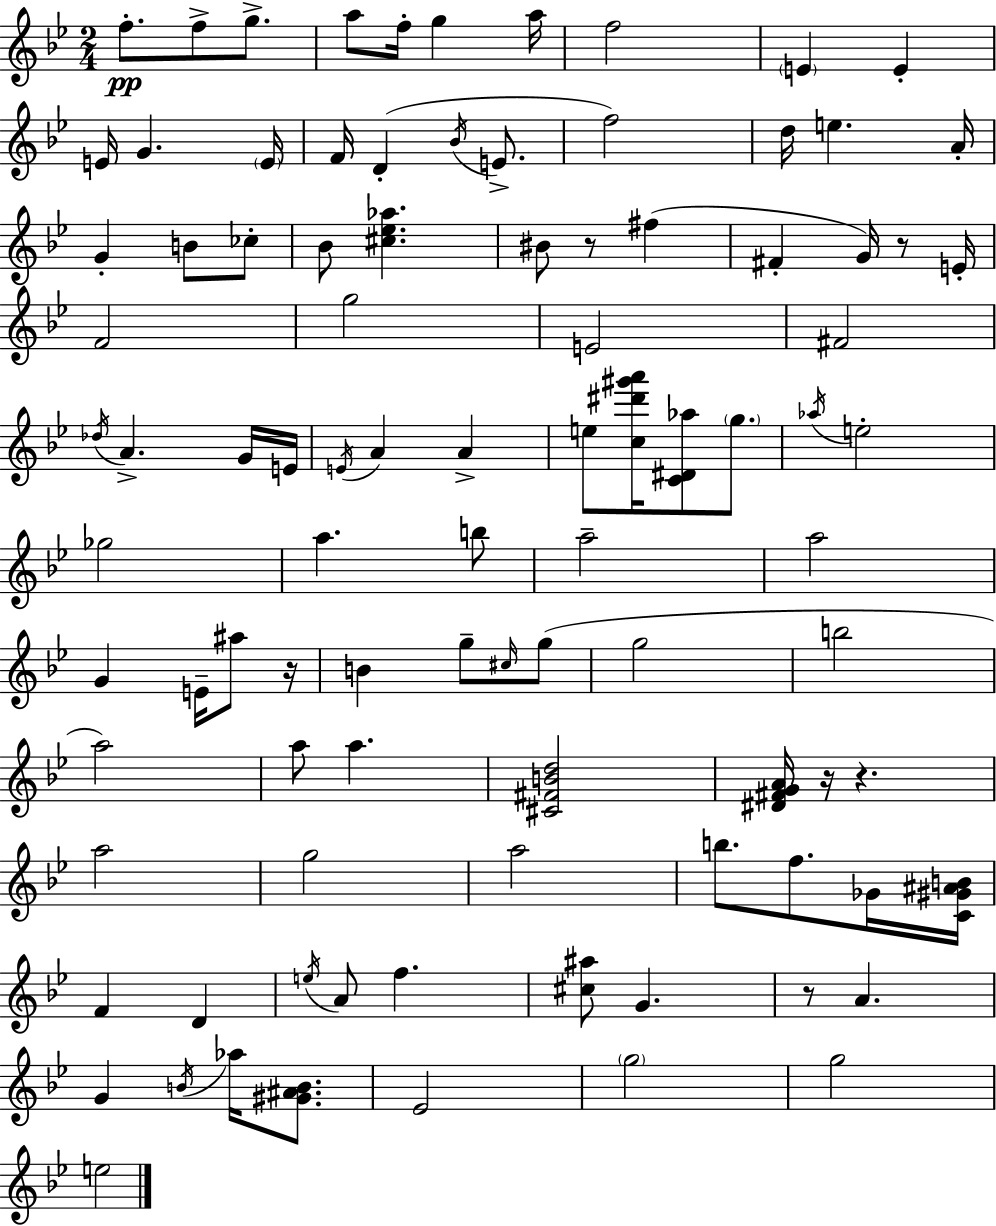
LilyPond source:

{
  \clef treble
  \numericTimeSignature
  \time 2/4
  \key bes \major
  f''8.-.\pp f''8-> g''8.-> | a''8 f''16-. g''4 a''16 | f''2 | \parenthesize e'4 e'4-. | \break e'16 g'4. \parenthesize e'16 | f'16 d'4-.( \acciaccatura { bes'16 } e'8.-> | f''2) | d''16 e''4. a'16-. | \break g'4-. b'8 ces''8-. | bes'8 <cis'' ees'' aes''>4. | bis'8 r8 fis''4( | fis'4-. g'16) r8 e'16-. | \break f'2 | g''2 | e'2 | fis'2 | \break \acciaccatura { des''16 } a'4.-> g'16 e'16 | \acciaccatura { e'16 } a'4 a'4-> | e''8 <c'' dis''' gis''' a'''>16 <c' dis' aes''>8 \parenthesize g''8. | \acciaccatura { aes''16 } e''2-. | \break ges''2 | a''4. b''8 | a''2-- | a''2 | \break g'4 e'16-- ais''8 r16 | b'4 g''8-- \grace { cis''16 } g''8( | g''2 | b''2 | \break a''2) | a''8 a''4. | <cis' fis' b' d''>2 | <dis' fis' g' a'>16 r16 r4. | \break a''2 | g''2 | a''2 | b''8. f''8. ges'16 <c' gis' ais' b'>16 | \break f'4 d'4 | \acciaccatura { e''16 } a'8 f''4. | <cis'' ais''>8 g'4. | r8 a'4. | \break g'4 \acciaccatura { b'16 } aes''16 <gis' ais' b'>8. | ees'2 | \parenthesize g''2 | g''2 | \break e''2 | \bar "|."
}